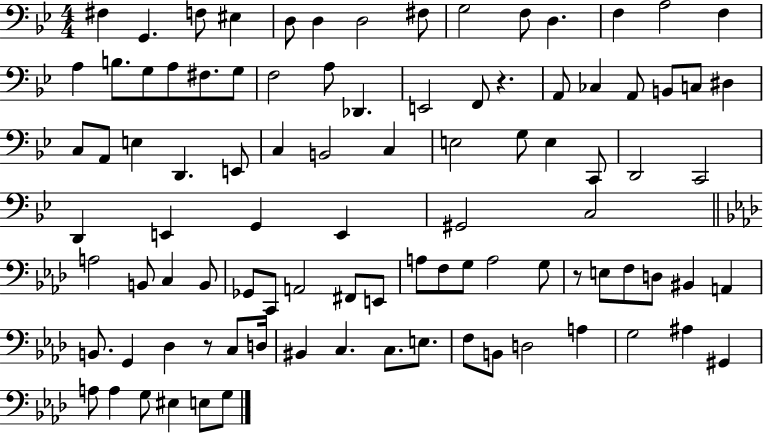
{
  \clef bass
  \numericTimeSignature
  \time 4/4
  \key bes \major
  fis4 g,4. f8 eis4 | d8 d4 d2 fis8 | g2 f8 d4. | f4 a2 f4 | \break a4 b8. g8 a8 fis8. g8 | f2 a8 des,4. | e,2 f,8 r4. | a,8 ces4 a,8 b,8 c8 dis4 | \break c8 a,8 e4 d,4. e,8 | c4 b,2 c4 | e2 g8 e4 c,8 | d,2 c,2 | \break d,4 e,4 g,4 e,4 | gis,2 c2 | \bar "||" \break \key aes \major a2 b,8 c4 b,8 | ges,8 c,8 a,2 fis,8 e,8 | a8 f8 g8 a2 g8 | r8 e8 f8 d8 bis,4 a,4 | \break b,8. g,4 des4 r8 c8 d16 | bis,4 c4. c8. e8. | f8 b,8 d2 a4 | g2 ais4 gis,4 | \break a8 a4 g8 eis4 e8 g8 | \bar "|."
}